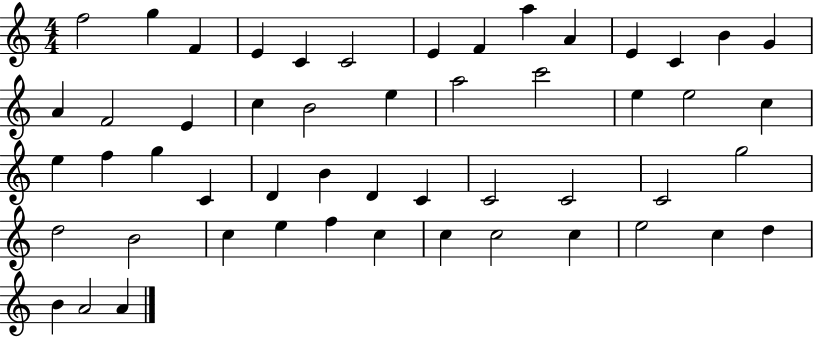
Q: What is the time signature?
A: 4/4